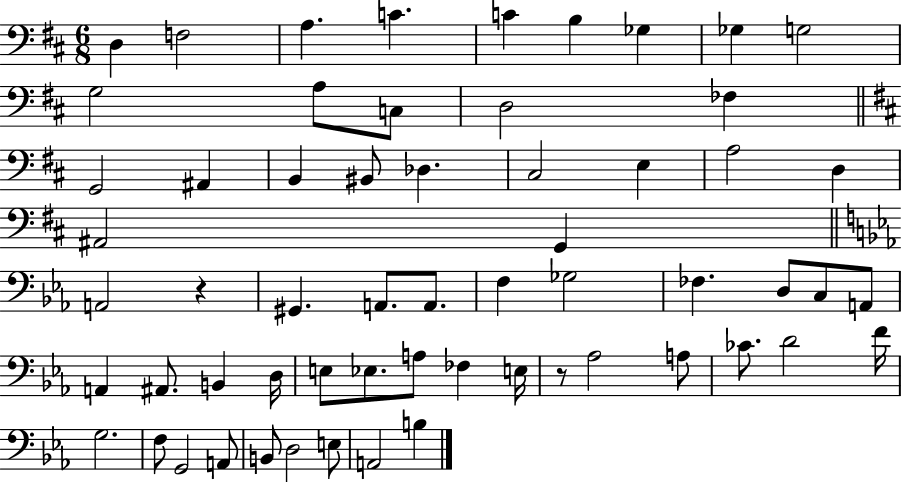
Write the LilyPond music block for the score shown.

{
  \clef bass
  \numericTimeSignature
  \time 6/8
  \key d \major
  d4 f2 | a4. c'4. | c'4 b4 ges4 | ges4 g2 | \break g2 a8 c8 | d2 fes4 | \bar "||" \break \key b \minor g,2 ais,4 | b,4 bis,8 des4. | cis2 e4 | a2 d4 | \break ais,2 g,4 | \bar "||" \break \key c \minor a,2 r4 | gis,4. a,8. a,8. | f4 ges2 | fes4. d8 c8 a,8 | \break a,4 ais,8. b,4 d16 | e8 ees8. a8 fes4 e16 | r8 aes2 a8 | ces'8. d'2 f'16 | \break g2. | f8 g,2 a,8 | b,8 d2 e8 | a,2 b4 | \break \bar "|."
}